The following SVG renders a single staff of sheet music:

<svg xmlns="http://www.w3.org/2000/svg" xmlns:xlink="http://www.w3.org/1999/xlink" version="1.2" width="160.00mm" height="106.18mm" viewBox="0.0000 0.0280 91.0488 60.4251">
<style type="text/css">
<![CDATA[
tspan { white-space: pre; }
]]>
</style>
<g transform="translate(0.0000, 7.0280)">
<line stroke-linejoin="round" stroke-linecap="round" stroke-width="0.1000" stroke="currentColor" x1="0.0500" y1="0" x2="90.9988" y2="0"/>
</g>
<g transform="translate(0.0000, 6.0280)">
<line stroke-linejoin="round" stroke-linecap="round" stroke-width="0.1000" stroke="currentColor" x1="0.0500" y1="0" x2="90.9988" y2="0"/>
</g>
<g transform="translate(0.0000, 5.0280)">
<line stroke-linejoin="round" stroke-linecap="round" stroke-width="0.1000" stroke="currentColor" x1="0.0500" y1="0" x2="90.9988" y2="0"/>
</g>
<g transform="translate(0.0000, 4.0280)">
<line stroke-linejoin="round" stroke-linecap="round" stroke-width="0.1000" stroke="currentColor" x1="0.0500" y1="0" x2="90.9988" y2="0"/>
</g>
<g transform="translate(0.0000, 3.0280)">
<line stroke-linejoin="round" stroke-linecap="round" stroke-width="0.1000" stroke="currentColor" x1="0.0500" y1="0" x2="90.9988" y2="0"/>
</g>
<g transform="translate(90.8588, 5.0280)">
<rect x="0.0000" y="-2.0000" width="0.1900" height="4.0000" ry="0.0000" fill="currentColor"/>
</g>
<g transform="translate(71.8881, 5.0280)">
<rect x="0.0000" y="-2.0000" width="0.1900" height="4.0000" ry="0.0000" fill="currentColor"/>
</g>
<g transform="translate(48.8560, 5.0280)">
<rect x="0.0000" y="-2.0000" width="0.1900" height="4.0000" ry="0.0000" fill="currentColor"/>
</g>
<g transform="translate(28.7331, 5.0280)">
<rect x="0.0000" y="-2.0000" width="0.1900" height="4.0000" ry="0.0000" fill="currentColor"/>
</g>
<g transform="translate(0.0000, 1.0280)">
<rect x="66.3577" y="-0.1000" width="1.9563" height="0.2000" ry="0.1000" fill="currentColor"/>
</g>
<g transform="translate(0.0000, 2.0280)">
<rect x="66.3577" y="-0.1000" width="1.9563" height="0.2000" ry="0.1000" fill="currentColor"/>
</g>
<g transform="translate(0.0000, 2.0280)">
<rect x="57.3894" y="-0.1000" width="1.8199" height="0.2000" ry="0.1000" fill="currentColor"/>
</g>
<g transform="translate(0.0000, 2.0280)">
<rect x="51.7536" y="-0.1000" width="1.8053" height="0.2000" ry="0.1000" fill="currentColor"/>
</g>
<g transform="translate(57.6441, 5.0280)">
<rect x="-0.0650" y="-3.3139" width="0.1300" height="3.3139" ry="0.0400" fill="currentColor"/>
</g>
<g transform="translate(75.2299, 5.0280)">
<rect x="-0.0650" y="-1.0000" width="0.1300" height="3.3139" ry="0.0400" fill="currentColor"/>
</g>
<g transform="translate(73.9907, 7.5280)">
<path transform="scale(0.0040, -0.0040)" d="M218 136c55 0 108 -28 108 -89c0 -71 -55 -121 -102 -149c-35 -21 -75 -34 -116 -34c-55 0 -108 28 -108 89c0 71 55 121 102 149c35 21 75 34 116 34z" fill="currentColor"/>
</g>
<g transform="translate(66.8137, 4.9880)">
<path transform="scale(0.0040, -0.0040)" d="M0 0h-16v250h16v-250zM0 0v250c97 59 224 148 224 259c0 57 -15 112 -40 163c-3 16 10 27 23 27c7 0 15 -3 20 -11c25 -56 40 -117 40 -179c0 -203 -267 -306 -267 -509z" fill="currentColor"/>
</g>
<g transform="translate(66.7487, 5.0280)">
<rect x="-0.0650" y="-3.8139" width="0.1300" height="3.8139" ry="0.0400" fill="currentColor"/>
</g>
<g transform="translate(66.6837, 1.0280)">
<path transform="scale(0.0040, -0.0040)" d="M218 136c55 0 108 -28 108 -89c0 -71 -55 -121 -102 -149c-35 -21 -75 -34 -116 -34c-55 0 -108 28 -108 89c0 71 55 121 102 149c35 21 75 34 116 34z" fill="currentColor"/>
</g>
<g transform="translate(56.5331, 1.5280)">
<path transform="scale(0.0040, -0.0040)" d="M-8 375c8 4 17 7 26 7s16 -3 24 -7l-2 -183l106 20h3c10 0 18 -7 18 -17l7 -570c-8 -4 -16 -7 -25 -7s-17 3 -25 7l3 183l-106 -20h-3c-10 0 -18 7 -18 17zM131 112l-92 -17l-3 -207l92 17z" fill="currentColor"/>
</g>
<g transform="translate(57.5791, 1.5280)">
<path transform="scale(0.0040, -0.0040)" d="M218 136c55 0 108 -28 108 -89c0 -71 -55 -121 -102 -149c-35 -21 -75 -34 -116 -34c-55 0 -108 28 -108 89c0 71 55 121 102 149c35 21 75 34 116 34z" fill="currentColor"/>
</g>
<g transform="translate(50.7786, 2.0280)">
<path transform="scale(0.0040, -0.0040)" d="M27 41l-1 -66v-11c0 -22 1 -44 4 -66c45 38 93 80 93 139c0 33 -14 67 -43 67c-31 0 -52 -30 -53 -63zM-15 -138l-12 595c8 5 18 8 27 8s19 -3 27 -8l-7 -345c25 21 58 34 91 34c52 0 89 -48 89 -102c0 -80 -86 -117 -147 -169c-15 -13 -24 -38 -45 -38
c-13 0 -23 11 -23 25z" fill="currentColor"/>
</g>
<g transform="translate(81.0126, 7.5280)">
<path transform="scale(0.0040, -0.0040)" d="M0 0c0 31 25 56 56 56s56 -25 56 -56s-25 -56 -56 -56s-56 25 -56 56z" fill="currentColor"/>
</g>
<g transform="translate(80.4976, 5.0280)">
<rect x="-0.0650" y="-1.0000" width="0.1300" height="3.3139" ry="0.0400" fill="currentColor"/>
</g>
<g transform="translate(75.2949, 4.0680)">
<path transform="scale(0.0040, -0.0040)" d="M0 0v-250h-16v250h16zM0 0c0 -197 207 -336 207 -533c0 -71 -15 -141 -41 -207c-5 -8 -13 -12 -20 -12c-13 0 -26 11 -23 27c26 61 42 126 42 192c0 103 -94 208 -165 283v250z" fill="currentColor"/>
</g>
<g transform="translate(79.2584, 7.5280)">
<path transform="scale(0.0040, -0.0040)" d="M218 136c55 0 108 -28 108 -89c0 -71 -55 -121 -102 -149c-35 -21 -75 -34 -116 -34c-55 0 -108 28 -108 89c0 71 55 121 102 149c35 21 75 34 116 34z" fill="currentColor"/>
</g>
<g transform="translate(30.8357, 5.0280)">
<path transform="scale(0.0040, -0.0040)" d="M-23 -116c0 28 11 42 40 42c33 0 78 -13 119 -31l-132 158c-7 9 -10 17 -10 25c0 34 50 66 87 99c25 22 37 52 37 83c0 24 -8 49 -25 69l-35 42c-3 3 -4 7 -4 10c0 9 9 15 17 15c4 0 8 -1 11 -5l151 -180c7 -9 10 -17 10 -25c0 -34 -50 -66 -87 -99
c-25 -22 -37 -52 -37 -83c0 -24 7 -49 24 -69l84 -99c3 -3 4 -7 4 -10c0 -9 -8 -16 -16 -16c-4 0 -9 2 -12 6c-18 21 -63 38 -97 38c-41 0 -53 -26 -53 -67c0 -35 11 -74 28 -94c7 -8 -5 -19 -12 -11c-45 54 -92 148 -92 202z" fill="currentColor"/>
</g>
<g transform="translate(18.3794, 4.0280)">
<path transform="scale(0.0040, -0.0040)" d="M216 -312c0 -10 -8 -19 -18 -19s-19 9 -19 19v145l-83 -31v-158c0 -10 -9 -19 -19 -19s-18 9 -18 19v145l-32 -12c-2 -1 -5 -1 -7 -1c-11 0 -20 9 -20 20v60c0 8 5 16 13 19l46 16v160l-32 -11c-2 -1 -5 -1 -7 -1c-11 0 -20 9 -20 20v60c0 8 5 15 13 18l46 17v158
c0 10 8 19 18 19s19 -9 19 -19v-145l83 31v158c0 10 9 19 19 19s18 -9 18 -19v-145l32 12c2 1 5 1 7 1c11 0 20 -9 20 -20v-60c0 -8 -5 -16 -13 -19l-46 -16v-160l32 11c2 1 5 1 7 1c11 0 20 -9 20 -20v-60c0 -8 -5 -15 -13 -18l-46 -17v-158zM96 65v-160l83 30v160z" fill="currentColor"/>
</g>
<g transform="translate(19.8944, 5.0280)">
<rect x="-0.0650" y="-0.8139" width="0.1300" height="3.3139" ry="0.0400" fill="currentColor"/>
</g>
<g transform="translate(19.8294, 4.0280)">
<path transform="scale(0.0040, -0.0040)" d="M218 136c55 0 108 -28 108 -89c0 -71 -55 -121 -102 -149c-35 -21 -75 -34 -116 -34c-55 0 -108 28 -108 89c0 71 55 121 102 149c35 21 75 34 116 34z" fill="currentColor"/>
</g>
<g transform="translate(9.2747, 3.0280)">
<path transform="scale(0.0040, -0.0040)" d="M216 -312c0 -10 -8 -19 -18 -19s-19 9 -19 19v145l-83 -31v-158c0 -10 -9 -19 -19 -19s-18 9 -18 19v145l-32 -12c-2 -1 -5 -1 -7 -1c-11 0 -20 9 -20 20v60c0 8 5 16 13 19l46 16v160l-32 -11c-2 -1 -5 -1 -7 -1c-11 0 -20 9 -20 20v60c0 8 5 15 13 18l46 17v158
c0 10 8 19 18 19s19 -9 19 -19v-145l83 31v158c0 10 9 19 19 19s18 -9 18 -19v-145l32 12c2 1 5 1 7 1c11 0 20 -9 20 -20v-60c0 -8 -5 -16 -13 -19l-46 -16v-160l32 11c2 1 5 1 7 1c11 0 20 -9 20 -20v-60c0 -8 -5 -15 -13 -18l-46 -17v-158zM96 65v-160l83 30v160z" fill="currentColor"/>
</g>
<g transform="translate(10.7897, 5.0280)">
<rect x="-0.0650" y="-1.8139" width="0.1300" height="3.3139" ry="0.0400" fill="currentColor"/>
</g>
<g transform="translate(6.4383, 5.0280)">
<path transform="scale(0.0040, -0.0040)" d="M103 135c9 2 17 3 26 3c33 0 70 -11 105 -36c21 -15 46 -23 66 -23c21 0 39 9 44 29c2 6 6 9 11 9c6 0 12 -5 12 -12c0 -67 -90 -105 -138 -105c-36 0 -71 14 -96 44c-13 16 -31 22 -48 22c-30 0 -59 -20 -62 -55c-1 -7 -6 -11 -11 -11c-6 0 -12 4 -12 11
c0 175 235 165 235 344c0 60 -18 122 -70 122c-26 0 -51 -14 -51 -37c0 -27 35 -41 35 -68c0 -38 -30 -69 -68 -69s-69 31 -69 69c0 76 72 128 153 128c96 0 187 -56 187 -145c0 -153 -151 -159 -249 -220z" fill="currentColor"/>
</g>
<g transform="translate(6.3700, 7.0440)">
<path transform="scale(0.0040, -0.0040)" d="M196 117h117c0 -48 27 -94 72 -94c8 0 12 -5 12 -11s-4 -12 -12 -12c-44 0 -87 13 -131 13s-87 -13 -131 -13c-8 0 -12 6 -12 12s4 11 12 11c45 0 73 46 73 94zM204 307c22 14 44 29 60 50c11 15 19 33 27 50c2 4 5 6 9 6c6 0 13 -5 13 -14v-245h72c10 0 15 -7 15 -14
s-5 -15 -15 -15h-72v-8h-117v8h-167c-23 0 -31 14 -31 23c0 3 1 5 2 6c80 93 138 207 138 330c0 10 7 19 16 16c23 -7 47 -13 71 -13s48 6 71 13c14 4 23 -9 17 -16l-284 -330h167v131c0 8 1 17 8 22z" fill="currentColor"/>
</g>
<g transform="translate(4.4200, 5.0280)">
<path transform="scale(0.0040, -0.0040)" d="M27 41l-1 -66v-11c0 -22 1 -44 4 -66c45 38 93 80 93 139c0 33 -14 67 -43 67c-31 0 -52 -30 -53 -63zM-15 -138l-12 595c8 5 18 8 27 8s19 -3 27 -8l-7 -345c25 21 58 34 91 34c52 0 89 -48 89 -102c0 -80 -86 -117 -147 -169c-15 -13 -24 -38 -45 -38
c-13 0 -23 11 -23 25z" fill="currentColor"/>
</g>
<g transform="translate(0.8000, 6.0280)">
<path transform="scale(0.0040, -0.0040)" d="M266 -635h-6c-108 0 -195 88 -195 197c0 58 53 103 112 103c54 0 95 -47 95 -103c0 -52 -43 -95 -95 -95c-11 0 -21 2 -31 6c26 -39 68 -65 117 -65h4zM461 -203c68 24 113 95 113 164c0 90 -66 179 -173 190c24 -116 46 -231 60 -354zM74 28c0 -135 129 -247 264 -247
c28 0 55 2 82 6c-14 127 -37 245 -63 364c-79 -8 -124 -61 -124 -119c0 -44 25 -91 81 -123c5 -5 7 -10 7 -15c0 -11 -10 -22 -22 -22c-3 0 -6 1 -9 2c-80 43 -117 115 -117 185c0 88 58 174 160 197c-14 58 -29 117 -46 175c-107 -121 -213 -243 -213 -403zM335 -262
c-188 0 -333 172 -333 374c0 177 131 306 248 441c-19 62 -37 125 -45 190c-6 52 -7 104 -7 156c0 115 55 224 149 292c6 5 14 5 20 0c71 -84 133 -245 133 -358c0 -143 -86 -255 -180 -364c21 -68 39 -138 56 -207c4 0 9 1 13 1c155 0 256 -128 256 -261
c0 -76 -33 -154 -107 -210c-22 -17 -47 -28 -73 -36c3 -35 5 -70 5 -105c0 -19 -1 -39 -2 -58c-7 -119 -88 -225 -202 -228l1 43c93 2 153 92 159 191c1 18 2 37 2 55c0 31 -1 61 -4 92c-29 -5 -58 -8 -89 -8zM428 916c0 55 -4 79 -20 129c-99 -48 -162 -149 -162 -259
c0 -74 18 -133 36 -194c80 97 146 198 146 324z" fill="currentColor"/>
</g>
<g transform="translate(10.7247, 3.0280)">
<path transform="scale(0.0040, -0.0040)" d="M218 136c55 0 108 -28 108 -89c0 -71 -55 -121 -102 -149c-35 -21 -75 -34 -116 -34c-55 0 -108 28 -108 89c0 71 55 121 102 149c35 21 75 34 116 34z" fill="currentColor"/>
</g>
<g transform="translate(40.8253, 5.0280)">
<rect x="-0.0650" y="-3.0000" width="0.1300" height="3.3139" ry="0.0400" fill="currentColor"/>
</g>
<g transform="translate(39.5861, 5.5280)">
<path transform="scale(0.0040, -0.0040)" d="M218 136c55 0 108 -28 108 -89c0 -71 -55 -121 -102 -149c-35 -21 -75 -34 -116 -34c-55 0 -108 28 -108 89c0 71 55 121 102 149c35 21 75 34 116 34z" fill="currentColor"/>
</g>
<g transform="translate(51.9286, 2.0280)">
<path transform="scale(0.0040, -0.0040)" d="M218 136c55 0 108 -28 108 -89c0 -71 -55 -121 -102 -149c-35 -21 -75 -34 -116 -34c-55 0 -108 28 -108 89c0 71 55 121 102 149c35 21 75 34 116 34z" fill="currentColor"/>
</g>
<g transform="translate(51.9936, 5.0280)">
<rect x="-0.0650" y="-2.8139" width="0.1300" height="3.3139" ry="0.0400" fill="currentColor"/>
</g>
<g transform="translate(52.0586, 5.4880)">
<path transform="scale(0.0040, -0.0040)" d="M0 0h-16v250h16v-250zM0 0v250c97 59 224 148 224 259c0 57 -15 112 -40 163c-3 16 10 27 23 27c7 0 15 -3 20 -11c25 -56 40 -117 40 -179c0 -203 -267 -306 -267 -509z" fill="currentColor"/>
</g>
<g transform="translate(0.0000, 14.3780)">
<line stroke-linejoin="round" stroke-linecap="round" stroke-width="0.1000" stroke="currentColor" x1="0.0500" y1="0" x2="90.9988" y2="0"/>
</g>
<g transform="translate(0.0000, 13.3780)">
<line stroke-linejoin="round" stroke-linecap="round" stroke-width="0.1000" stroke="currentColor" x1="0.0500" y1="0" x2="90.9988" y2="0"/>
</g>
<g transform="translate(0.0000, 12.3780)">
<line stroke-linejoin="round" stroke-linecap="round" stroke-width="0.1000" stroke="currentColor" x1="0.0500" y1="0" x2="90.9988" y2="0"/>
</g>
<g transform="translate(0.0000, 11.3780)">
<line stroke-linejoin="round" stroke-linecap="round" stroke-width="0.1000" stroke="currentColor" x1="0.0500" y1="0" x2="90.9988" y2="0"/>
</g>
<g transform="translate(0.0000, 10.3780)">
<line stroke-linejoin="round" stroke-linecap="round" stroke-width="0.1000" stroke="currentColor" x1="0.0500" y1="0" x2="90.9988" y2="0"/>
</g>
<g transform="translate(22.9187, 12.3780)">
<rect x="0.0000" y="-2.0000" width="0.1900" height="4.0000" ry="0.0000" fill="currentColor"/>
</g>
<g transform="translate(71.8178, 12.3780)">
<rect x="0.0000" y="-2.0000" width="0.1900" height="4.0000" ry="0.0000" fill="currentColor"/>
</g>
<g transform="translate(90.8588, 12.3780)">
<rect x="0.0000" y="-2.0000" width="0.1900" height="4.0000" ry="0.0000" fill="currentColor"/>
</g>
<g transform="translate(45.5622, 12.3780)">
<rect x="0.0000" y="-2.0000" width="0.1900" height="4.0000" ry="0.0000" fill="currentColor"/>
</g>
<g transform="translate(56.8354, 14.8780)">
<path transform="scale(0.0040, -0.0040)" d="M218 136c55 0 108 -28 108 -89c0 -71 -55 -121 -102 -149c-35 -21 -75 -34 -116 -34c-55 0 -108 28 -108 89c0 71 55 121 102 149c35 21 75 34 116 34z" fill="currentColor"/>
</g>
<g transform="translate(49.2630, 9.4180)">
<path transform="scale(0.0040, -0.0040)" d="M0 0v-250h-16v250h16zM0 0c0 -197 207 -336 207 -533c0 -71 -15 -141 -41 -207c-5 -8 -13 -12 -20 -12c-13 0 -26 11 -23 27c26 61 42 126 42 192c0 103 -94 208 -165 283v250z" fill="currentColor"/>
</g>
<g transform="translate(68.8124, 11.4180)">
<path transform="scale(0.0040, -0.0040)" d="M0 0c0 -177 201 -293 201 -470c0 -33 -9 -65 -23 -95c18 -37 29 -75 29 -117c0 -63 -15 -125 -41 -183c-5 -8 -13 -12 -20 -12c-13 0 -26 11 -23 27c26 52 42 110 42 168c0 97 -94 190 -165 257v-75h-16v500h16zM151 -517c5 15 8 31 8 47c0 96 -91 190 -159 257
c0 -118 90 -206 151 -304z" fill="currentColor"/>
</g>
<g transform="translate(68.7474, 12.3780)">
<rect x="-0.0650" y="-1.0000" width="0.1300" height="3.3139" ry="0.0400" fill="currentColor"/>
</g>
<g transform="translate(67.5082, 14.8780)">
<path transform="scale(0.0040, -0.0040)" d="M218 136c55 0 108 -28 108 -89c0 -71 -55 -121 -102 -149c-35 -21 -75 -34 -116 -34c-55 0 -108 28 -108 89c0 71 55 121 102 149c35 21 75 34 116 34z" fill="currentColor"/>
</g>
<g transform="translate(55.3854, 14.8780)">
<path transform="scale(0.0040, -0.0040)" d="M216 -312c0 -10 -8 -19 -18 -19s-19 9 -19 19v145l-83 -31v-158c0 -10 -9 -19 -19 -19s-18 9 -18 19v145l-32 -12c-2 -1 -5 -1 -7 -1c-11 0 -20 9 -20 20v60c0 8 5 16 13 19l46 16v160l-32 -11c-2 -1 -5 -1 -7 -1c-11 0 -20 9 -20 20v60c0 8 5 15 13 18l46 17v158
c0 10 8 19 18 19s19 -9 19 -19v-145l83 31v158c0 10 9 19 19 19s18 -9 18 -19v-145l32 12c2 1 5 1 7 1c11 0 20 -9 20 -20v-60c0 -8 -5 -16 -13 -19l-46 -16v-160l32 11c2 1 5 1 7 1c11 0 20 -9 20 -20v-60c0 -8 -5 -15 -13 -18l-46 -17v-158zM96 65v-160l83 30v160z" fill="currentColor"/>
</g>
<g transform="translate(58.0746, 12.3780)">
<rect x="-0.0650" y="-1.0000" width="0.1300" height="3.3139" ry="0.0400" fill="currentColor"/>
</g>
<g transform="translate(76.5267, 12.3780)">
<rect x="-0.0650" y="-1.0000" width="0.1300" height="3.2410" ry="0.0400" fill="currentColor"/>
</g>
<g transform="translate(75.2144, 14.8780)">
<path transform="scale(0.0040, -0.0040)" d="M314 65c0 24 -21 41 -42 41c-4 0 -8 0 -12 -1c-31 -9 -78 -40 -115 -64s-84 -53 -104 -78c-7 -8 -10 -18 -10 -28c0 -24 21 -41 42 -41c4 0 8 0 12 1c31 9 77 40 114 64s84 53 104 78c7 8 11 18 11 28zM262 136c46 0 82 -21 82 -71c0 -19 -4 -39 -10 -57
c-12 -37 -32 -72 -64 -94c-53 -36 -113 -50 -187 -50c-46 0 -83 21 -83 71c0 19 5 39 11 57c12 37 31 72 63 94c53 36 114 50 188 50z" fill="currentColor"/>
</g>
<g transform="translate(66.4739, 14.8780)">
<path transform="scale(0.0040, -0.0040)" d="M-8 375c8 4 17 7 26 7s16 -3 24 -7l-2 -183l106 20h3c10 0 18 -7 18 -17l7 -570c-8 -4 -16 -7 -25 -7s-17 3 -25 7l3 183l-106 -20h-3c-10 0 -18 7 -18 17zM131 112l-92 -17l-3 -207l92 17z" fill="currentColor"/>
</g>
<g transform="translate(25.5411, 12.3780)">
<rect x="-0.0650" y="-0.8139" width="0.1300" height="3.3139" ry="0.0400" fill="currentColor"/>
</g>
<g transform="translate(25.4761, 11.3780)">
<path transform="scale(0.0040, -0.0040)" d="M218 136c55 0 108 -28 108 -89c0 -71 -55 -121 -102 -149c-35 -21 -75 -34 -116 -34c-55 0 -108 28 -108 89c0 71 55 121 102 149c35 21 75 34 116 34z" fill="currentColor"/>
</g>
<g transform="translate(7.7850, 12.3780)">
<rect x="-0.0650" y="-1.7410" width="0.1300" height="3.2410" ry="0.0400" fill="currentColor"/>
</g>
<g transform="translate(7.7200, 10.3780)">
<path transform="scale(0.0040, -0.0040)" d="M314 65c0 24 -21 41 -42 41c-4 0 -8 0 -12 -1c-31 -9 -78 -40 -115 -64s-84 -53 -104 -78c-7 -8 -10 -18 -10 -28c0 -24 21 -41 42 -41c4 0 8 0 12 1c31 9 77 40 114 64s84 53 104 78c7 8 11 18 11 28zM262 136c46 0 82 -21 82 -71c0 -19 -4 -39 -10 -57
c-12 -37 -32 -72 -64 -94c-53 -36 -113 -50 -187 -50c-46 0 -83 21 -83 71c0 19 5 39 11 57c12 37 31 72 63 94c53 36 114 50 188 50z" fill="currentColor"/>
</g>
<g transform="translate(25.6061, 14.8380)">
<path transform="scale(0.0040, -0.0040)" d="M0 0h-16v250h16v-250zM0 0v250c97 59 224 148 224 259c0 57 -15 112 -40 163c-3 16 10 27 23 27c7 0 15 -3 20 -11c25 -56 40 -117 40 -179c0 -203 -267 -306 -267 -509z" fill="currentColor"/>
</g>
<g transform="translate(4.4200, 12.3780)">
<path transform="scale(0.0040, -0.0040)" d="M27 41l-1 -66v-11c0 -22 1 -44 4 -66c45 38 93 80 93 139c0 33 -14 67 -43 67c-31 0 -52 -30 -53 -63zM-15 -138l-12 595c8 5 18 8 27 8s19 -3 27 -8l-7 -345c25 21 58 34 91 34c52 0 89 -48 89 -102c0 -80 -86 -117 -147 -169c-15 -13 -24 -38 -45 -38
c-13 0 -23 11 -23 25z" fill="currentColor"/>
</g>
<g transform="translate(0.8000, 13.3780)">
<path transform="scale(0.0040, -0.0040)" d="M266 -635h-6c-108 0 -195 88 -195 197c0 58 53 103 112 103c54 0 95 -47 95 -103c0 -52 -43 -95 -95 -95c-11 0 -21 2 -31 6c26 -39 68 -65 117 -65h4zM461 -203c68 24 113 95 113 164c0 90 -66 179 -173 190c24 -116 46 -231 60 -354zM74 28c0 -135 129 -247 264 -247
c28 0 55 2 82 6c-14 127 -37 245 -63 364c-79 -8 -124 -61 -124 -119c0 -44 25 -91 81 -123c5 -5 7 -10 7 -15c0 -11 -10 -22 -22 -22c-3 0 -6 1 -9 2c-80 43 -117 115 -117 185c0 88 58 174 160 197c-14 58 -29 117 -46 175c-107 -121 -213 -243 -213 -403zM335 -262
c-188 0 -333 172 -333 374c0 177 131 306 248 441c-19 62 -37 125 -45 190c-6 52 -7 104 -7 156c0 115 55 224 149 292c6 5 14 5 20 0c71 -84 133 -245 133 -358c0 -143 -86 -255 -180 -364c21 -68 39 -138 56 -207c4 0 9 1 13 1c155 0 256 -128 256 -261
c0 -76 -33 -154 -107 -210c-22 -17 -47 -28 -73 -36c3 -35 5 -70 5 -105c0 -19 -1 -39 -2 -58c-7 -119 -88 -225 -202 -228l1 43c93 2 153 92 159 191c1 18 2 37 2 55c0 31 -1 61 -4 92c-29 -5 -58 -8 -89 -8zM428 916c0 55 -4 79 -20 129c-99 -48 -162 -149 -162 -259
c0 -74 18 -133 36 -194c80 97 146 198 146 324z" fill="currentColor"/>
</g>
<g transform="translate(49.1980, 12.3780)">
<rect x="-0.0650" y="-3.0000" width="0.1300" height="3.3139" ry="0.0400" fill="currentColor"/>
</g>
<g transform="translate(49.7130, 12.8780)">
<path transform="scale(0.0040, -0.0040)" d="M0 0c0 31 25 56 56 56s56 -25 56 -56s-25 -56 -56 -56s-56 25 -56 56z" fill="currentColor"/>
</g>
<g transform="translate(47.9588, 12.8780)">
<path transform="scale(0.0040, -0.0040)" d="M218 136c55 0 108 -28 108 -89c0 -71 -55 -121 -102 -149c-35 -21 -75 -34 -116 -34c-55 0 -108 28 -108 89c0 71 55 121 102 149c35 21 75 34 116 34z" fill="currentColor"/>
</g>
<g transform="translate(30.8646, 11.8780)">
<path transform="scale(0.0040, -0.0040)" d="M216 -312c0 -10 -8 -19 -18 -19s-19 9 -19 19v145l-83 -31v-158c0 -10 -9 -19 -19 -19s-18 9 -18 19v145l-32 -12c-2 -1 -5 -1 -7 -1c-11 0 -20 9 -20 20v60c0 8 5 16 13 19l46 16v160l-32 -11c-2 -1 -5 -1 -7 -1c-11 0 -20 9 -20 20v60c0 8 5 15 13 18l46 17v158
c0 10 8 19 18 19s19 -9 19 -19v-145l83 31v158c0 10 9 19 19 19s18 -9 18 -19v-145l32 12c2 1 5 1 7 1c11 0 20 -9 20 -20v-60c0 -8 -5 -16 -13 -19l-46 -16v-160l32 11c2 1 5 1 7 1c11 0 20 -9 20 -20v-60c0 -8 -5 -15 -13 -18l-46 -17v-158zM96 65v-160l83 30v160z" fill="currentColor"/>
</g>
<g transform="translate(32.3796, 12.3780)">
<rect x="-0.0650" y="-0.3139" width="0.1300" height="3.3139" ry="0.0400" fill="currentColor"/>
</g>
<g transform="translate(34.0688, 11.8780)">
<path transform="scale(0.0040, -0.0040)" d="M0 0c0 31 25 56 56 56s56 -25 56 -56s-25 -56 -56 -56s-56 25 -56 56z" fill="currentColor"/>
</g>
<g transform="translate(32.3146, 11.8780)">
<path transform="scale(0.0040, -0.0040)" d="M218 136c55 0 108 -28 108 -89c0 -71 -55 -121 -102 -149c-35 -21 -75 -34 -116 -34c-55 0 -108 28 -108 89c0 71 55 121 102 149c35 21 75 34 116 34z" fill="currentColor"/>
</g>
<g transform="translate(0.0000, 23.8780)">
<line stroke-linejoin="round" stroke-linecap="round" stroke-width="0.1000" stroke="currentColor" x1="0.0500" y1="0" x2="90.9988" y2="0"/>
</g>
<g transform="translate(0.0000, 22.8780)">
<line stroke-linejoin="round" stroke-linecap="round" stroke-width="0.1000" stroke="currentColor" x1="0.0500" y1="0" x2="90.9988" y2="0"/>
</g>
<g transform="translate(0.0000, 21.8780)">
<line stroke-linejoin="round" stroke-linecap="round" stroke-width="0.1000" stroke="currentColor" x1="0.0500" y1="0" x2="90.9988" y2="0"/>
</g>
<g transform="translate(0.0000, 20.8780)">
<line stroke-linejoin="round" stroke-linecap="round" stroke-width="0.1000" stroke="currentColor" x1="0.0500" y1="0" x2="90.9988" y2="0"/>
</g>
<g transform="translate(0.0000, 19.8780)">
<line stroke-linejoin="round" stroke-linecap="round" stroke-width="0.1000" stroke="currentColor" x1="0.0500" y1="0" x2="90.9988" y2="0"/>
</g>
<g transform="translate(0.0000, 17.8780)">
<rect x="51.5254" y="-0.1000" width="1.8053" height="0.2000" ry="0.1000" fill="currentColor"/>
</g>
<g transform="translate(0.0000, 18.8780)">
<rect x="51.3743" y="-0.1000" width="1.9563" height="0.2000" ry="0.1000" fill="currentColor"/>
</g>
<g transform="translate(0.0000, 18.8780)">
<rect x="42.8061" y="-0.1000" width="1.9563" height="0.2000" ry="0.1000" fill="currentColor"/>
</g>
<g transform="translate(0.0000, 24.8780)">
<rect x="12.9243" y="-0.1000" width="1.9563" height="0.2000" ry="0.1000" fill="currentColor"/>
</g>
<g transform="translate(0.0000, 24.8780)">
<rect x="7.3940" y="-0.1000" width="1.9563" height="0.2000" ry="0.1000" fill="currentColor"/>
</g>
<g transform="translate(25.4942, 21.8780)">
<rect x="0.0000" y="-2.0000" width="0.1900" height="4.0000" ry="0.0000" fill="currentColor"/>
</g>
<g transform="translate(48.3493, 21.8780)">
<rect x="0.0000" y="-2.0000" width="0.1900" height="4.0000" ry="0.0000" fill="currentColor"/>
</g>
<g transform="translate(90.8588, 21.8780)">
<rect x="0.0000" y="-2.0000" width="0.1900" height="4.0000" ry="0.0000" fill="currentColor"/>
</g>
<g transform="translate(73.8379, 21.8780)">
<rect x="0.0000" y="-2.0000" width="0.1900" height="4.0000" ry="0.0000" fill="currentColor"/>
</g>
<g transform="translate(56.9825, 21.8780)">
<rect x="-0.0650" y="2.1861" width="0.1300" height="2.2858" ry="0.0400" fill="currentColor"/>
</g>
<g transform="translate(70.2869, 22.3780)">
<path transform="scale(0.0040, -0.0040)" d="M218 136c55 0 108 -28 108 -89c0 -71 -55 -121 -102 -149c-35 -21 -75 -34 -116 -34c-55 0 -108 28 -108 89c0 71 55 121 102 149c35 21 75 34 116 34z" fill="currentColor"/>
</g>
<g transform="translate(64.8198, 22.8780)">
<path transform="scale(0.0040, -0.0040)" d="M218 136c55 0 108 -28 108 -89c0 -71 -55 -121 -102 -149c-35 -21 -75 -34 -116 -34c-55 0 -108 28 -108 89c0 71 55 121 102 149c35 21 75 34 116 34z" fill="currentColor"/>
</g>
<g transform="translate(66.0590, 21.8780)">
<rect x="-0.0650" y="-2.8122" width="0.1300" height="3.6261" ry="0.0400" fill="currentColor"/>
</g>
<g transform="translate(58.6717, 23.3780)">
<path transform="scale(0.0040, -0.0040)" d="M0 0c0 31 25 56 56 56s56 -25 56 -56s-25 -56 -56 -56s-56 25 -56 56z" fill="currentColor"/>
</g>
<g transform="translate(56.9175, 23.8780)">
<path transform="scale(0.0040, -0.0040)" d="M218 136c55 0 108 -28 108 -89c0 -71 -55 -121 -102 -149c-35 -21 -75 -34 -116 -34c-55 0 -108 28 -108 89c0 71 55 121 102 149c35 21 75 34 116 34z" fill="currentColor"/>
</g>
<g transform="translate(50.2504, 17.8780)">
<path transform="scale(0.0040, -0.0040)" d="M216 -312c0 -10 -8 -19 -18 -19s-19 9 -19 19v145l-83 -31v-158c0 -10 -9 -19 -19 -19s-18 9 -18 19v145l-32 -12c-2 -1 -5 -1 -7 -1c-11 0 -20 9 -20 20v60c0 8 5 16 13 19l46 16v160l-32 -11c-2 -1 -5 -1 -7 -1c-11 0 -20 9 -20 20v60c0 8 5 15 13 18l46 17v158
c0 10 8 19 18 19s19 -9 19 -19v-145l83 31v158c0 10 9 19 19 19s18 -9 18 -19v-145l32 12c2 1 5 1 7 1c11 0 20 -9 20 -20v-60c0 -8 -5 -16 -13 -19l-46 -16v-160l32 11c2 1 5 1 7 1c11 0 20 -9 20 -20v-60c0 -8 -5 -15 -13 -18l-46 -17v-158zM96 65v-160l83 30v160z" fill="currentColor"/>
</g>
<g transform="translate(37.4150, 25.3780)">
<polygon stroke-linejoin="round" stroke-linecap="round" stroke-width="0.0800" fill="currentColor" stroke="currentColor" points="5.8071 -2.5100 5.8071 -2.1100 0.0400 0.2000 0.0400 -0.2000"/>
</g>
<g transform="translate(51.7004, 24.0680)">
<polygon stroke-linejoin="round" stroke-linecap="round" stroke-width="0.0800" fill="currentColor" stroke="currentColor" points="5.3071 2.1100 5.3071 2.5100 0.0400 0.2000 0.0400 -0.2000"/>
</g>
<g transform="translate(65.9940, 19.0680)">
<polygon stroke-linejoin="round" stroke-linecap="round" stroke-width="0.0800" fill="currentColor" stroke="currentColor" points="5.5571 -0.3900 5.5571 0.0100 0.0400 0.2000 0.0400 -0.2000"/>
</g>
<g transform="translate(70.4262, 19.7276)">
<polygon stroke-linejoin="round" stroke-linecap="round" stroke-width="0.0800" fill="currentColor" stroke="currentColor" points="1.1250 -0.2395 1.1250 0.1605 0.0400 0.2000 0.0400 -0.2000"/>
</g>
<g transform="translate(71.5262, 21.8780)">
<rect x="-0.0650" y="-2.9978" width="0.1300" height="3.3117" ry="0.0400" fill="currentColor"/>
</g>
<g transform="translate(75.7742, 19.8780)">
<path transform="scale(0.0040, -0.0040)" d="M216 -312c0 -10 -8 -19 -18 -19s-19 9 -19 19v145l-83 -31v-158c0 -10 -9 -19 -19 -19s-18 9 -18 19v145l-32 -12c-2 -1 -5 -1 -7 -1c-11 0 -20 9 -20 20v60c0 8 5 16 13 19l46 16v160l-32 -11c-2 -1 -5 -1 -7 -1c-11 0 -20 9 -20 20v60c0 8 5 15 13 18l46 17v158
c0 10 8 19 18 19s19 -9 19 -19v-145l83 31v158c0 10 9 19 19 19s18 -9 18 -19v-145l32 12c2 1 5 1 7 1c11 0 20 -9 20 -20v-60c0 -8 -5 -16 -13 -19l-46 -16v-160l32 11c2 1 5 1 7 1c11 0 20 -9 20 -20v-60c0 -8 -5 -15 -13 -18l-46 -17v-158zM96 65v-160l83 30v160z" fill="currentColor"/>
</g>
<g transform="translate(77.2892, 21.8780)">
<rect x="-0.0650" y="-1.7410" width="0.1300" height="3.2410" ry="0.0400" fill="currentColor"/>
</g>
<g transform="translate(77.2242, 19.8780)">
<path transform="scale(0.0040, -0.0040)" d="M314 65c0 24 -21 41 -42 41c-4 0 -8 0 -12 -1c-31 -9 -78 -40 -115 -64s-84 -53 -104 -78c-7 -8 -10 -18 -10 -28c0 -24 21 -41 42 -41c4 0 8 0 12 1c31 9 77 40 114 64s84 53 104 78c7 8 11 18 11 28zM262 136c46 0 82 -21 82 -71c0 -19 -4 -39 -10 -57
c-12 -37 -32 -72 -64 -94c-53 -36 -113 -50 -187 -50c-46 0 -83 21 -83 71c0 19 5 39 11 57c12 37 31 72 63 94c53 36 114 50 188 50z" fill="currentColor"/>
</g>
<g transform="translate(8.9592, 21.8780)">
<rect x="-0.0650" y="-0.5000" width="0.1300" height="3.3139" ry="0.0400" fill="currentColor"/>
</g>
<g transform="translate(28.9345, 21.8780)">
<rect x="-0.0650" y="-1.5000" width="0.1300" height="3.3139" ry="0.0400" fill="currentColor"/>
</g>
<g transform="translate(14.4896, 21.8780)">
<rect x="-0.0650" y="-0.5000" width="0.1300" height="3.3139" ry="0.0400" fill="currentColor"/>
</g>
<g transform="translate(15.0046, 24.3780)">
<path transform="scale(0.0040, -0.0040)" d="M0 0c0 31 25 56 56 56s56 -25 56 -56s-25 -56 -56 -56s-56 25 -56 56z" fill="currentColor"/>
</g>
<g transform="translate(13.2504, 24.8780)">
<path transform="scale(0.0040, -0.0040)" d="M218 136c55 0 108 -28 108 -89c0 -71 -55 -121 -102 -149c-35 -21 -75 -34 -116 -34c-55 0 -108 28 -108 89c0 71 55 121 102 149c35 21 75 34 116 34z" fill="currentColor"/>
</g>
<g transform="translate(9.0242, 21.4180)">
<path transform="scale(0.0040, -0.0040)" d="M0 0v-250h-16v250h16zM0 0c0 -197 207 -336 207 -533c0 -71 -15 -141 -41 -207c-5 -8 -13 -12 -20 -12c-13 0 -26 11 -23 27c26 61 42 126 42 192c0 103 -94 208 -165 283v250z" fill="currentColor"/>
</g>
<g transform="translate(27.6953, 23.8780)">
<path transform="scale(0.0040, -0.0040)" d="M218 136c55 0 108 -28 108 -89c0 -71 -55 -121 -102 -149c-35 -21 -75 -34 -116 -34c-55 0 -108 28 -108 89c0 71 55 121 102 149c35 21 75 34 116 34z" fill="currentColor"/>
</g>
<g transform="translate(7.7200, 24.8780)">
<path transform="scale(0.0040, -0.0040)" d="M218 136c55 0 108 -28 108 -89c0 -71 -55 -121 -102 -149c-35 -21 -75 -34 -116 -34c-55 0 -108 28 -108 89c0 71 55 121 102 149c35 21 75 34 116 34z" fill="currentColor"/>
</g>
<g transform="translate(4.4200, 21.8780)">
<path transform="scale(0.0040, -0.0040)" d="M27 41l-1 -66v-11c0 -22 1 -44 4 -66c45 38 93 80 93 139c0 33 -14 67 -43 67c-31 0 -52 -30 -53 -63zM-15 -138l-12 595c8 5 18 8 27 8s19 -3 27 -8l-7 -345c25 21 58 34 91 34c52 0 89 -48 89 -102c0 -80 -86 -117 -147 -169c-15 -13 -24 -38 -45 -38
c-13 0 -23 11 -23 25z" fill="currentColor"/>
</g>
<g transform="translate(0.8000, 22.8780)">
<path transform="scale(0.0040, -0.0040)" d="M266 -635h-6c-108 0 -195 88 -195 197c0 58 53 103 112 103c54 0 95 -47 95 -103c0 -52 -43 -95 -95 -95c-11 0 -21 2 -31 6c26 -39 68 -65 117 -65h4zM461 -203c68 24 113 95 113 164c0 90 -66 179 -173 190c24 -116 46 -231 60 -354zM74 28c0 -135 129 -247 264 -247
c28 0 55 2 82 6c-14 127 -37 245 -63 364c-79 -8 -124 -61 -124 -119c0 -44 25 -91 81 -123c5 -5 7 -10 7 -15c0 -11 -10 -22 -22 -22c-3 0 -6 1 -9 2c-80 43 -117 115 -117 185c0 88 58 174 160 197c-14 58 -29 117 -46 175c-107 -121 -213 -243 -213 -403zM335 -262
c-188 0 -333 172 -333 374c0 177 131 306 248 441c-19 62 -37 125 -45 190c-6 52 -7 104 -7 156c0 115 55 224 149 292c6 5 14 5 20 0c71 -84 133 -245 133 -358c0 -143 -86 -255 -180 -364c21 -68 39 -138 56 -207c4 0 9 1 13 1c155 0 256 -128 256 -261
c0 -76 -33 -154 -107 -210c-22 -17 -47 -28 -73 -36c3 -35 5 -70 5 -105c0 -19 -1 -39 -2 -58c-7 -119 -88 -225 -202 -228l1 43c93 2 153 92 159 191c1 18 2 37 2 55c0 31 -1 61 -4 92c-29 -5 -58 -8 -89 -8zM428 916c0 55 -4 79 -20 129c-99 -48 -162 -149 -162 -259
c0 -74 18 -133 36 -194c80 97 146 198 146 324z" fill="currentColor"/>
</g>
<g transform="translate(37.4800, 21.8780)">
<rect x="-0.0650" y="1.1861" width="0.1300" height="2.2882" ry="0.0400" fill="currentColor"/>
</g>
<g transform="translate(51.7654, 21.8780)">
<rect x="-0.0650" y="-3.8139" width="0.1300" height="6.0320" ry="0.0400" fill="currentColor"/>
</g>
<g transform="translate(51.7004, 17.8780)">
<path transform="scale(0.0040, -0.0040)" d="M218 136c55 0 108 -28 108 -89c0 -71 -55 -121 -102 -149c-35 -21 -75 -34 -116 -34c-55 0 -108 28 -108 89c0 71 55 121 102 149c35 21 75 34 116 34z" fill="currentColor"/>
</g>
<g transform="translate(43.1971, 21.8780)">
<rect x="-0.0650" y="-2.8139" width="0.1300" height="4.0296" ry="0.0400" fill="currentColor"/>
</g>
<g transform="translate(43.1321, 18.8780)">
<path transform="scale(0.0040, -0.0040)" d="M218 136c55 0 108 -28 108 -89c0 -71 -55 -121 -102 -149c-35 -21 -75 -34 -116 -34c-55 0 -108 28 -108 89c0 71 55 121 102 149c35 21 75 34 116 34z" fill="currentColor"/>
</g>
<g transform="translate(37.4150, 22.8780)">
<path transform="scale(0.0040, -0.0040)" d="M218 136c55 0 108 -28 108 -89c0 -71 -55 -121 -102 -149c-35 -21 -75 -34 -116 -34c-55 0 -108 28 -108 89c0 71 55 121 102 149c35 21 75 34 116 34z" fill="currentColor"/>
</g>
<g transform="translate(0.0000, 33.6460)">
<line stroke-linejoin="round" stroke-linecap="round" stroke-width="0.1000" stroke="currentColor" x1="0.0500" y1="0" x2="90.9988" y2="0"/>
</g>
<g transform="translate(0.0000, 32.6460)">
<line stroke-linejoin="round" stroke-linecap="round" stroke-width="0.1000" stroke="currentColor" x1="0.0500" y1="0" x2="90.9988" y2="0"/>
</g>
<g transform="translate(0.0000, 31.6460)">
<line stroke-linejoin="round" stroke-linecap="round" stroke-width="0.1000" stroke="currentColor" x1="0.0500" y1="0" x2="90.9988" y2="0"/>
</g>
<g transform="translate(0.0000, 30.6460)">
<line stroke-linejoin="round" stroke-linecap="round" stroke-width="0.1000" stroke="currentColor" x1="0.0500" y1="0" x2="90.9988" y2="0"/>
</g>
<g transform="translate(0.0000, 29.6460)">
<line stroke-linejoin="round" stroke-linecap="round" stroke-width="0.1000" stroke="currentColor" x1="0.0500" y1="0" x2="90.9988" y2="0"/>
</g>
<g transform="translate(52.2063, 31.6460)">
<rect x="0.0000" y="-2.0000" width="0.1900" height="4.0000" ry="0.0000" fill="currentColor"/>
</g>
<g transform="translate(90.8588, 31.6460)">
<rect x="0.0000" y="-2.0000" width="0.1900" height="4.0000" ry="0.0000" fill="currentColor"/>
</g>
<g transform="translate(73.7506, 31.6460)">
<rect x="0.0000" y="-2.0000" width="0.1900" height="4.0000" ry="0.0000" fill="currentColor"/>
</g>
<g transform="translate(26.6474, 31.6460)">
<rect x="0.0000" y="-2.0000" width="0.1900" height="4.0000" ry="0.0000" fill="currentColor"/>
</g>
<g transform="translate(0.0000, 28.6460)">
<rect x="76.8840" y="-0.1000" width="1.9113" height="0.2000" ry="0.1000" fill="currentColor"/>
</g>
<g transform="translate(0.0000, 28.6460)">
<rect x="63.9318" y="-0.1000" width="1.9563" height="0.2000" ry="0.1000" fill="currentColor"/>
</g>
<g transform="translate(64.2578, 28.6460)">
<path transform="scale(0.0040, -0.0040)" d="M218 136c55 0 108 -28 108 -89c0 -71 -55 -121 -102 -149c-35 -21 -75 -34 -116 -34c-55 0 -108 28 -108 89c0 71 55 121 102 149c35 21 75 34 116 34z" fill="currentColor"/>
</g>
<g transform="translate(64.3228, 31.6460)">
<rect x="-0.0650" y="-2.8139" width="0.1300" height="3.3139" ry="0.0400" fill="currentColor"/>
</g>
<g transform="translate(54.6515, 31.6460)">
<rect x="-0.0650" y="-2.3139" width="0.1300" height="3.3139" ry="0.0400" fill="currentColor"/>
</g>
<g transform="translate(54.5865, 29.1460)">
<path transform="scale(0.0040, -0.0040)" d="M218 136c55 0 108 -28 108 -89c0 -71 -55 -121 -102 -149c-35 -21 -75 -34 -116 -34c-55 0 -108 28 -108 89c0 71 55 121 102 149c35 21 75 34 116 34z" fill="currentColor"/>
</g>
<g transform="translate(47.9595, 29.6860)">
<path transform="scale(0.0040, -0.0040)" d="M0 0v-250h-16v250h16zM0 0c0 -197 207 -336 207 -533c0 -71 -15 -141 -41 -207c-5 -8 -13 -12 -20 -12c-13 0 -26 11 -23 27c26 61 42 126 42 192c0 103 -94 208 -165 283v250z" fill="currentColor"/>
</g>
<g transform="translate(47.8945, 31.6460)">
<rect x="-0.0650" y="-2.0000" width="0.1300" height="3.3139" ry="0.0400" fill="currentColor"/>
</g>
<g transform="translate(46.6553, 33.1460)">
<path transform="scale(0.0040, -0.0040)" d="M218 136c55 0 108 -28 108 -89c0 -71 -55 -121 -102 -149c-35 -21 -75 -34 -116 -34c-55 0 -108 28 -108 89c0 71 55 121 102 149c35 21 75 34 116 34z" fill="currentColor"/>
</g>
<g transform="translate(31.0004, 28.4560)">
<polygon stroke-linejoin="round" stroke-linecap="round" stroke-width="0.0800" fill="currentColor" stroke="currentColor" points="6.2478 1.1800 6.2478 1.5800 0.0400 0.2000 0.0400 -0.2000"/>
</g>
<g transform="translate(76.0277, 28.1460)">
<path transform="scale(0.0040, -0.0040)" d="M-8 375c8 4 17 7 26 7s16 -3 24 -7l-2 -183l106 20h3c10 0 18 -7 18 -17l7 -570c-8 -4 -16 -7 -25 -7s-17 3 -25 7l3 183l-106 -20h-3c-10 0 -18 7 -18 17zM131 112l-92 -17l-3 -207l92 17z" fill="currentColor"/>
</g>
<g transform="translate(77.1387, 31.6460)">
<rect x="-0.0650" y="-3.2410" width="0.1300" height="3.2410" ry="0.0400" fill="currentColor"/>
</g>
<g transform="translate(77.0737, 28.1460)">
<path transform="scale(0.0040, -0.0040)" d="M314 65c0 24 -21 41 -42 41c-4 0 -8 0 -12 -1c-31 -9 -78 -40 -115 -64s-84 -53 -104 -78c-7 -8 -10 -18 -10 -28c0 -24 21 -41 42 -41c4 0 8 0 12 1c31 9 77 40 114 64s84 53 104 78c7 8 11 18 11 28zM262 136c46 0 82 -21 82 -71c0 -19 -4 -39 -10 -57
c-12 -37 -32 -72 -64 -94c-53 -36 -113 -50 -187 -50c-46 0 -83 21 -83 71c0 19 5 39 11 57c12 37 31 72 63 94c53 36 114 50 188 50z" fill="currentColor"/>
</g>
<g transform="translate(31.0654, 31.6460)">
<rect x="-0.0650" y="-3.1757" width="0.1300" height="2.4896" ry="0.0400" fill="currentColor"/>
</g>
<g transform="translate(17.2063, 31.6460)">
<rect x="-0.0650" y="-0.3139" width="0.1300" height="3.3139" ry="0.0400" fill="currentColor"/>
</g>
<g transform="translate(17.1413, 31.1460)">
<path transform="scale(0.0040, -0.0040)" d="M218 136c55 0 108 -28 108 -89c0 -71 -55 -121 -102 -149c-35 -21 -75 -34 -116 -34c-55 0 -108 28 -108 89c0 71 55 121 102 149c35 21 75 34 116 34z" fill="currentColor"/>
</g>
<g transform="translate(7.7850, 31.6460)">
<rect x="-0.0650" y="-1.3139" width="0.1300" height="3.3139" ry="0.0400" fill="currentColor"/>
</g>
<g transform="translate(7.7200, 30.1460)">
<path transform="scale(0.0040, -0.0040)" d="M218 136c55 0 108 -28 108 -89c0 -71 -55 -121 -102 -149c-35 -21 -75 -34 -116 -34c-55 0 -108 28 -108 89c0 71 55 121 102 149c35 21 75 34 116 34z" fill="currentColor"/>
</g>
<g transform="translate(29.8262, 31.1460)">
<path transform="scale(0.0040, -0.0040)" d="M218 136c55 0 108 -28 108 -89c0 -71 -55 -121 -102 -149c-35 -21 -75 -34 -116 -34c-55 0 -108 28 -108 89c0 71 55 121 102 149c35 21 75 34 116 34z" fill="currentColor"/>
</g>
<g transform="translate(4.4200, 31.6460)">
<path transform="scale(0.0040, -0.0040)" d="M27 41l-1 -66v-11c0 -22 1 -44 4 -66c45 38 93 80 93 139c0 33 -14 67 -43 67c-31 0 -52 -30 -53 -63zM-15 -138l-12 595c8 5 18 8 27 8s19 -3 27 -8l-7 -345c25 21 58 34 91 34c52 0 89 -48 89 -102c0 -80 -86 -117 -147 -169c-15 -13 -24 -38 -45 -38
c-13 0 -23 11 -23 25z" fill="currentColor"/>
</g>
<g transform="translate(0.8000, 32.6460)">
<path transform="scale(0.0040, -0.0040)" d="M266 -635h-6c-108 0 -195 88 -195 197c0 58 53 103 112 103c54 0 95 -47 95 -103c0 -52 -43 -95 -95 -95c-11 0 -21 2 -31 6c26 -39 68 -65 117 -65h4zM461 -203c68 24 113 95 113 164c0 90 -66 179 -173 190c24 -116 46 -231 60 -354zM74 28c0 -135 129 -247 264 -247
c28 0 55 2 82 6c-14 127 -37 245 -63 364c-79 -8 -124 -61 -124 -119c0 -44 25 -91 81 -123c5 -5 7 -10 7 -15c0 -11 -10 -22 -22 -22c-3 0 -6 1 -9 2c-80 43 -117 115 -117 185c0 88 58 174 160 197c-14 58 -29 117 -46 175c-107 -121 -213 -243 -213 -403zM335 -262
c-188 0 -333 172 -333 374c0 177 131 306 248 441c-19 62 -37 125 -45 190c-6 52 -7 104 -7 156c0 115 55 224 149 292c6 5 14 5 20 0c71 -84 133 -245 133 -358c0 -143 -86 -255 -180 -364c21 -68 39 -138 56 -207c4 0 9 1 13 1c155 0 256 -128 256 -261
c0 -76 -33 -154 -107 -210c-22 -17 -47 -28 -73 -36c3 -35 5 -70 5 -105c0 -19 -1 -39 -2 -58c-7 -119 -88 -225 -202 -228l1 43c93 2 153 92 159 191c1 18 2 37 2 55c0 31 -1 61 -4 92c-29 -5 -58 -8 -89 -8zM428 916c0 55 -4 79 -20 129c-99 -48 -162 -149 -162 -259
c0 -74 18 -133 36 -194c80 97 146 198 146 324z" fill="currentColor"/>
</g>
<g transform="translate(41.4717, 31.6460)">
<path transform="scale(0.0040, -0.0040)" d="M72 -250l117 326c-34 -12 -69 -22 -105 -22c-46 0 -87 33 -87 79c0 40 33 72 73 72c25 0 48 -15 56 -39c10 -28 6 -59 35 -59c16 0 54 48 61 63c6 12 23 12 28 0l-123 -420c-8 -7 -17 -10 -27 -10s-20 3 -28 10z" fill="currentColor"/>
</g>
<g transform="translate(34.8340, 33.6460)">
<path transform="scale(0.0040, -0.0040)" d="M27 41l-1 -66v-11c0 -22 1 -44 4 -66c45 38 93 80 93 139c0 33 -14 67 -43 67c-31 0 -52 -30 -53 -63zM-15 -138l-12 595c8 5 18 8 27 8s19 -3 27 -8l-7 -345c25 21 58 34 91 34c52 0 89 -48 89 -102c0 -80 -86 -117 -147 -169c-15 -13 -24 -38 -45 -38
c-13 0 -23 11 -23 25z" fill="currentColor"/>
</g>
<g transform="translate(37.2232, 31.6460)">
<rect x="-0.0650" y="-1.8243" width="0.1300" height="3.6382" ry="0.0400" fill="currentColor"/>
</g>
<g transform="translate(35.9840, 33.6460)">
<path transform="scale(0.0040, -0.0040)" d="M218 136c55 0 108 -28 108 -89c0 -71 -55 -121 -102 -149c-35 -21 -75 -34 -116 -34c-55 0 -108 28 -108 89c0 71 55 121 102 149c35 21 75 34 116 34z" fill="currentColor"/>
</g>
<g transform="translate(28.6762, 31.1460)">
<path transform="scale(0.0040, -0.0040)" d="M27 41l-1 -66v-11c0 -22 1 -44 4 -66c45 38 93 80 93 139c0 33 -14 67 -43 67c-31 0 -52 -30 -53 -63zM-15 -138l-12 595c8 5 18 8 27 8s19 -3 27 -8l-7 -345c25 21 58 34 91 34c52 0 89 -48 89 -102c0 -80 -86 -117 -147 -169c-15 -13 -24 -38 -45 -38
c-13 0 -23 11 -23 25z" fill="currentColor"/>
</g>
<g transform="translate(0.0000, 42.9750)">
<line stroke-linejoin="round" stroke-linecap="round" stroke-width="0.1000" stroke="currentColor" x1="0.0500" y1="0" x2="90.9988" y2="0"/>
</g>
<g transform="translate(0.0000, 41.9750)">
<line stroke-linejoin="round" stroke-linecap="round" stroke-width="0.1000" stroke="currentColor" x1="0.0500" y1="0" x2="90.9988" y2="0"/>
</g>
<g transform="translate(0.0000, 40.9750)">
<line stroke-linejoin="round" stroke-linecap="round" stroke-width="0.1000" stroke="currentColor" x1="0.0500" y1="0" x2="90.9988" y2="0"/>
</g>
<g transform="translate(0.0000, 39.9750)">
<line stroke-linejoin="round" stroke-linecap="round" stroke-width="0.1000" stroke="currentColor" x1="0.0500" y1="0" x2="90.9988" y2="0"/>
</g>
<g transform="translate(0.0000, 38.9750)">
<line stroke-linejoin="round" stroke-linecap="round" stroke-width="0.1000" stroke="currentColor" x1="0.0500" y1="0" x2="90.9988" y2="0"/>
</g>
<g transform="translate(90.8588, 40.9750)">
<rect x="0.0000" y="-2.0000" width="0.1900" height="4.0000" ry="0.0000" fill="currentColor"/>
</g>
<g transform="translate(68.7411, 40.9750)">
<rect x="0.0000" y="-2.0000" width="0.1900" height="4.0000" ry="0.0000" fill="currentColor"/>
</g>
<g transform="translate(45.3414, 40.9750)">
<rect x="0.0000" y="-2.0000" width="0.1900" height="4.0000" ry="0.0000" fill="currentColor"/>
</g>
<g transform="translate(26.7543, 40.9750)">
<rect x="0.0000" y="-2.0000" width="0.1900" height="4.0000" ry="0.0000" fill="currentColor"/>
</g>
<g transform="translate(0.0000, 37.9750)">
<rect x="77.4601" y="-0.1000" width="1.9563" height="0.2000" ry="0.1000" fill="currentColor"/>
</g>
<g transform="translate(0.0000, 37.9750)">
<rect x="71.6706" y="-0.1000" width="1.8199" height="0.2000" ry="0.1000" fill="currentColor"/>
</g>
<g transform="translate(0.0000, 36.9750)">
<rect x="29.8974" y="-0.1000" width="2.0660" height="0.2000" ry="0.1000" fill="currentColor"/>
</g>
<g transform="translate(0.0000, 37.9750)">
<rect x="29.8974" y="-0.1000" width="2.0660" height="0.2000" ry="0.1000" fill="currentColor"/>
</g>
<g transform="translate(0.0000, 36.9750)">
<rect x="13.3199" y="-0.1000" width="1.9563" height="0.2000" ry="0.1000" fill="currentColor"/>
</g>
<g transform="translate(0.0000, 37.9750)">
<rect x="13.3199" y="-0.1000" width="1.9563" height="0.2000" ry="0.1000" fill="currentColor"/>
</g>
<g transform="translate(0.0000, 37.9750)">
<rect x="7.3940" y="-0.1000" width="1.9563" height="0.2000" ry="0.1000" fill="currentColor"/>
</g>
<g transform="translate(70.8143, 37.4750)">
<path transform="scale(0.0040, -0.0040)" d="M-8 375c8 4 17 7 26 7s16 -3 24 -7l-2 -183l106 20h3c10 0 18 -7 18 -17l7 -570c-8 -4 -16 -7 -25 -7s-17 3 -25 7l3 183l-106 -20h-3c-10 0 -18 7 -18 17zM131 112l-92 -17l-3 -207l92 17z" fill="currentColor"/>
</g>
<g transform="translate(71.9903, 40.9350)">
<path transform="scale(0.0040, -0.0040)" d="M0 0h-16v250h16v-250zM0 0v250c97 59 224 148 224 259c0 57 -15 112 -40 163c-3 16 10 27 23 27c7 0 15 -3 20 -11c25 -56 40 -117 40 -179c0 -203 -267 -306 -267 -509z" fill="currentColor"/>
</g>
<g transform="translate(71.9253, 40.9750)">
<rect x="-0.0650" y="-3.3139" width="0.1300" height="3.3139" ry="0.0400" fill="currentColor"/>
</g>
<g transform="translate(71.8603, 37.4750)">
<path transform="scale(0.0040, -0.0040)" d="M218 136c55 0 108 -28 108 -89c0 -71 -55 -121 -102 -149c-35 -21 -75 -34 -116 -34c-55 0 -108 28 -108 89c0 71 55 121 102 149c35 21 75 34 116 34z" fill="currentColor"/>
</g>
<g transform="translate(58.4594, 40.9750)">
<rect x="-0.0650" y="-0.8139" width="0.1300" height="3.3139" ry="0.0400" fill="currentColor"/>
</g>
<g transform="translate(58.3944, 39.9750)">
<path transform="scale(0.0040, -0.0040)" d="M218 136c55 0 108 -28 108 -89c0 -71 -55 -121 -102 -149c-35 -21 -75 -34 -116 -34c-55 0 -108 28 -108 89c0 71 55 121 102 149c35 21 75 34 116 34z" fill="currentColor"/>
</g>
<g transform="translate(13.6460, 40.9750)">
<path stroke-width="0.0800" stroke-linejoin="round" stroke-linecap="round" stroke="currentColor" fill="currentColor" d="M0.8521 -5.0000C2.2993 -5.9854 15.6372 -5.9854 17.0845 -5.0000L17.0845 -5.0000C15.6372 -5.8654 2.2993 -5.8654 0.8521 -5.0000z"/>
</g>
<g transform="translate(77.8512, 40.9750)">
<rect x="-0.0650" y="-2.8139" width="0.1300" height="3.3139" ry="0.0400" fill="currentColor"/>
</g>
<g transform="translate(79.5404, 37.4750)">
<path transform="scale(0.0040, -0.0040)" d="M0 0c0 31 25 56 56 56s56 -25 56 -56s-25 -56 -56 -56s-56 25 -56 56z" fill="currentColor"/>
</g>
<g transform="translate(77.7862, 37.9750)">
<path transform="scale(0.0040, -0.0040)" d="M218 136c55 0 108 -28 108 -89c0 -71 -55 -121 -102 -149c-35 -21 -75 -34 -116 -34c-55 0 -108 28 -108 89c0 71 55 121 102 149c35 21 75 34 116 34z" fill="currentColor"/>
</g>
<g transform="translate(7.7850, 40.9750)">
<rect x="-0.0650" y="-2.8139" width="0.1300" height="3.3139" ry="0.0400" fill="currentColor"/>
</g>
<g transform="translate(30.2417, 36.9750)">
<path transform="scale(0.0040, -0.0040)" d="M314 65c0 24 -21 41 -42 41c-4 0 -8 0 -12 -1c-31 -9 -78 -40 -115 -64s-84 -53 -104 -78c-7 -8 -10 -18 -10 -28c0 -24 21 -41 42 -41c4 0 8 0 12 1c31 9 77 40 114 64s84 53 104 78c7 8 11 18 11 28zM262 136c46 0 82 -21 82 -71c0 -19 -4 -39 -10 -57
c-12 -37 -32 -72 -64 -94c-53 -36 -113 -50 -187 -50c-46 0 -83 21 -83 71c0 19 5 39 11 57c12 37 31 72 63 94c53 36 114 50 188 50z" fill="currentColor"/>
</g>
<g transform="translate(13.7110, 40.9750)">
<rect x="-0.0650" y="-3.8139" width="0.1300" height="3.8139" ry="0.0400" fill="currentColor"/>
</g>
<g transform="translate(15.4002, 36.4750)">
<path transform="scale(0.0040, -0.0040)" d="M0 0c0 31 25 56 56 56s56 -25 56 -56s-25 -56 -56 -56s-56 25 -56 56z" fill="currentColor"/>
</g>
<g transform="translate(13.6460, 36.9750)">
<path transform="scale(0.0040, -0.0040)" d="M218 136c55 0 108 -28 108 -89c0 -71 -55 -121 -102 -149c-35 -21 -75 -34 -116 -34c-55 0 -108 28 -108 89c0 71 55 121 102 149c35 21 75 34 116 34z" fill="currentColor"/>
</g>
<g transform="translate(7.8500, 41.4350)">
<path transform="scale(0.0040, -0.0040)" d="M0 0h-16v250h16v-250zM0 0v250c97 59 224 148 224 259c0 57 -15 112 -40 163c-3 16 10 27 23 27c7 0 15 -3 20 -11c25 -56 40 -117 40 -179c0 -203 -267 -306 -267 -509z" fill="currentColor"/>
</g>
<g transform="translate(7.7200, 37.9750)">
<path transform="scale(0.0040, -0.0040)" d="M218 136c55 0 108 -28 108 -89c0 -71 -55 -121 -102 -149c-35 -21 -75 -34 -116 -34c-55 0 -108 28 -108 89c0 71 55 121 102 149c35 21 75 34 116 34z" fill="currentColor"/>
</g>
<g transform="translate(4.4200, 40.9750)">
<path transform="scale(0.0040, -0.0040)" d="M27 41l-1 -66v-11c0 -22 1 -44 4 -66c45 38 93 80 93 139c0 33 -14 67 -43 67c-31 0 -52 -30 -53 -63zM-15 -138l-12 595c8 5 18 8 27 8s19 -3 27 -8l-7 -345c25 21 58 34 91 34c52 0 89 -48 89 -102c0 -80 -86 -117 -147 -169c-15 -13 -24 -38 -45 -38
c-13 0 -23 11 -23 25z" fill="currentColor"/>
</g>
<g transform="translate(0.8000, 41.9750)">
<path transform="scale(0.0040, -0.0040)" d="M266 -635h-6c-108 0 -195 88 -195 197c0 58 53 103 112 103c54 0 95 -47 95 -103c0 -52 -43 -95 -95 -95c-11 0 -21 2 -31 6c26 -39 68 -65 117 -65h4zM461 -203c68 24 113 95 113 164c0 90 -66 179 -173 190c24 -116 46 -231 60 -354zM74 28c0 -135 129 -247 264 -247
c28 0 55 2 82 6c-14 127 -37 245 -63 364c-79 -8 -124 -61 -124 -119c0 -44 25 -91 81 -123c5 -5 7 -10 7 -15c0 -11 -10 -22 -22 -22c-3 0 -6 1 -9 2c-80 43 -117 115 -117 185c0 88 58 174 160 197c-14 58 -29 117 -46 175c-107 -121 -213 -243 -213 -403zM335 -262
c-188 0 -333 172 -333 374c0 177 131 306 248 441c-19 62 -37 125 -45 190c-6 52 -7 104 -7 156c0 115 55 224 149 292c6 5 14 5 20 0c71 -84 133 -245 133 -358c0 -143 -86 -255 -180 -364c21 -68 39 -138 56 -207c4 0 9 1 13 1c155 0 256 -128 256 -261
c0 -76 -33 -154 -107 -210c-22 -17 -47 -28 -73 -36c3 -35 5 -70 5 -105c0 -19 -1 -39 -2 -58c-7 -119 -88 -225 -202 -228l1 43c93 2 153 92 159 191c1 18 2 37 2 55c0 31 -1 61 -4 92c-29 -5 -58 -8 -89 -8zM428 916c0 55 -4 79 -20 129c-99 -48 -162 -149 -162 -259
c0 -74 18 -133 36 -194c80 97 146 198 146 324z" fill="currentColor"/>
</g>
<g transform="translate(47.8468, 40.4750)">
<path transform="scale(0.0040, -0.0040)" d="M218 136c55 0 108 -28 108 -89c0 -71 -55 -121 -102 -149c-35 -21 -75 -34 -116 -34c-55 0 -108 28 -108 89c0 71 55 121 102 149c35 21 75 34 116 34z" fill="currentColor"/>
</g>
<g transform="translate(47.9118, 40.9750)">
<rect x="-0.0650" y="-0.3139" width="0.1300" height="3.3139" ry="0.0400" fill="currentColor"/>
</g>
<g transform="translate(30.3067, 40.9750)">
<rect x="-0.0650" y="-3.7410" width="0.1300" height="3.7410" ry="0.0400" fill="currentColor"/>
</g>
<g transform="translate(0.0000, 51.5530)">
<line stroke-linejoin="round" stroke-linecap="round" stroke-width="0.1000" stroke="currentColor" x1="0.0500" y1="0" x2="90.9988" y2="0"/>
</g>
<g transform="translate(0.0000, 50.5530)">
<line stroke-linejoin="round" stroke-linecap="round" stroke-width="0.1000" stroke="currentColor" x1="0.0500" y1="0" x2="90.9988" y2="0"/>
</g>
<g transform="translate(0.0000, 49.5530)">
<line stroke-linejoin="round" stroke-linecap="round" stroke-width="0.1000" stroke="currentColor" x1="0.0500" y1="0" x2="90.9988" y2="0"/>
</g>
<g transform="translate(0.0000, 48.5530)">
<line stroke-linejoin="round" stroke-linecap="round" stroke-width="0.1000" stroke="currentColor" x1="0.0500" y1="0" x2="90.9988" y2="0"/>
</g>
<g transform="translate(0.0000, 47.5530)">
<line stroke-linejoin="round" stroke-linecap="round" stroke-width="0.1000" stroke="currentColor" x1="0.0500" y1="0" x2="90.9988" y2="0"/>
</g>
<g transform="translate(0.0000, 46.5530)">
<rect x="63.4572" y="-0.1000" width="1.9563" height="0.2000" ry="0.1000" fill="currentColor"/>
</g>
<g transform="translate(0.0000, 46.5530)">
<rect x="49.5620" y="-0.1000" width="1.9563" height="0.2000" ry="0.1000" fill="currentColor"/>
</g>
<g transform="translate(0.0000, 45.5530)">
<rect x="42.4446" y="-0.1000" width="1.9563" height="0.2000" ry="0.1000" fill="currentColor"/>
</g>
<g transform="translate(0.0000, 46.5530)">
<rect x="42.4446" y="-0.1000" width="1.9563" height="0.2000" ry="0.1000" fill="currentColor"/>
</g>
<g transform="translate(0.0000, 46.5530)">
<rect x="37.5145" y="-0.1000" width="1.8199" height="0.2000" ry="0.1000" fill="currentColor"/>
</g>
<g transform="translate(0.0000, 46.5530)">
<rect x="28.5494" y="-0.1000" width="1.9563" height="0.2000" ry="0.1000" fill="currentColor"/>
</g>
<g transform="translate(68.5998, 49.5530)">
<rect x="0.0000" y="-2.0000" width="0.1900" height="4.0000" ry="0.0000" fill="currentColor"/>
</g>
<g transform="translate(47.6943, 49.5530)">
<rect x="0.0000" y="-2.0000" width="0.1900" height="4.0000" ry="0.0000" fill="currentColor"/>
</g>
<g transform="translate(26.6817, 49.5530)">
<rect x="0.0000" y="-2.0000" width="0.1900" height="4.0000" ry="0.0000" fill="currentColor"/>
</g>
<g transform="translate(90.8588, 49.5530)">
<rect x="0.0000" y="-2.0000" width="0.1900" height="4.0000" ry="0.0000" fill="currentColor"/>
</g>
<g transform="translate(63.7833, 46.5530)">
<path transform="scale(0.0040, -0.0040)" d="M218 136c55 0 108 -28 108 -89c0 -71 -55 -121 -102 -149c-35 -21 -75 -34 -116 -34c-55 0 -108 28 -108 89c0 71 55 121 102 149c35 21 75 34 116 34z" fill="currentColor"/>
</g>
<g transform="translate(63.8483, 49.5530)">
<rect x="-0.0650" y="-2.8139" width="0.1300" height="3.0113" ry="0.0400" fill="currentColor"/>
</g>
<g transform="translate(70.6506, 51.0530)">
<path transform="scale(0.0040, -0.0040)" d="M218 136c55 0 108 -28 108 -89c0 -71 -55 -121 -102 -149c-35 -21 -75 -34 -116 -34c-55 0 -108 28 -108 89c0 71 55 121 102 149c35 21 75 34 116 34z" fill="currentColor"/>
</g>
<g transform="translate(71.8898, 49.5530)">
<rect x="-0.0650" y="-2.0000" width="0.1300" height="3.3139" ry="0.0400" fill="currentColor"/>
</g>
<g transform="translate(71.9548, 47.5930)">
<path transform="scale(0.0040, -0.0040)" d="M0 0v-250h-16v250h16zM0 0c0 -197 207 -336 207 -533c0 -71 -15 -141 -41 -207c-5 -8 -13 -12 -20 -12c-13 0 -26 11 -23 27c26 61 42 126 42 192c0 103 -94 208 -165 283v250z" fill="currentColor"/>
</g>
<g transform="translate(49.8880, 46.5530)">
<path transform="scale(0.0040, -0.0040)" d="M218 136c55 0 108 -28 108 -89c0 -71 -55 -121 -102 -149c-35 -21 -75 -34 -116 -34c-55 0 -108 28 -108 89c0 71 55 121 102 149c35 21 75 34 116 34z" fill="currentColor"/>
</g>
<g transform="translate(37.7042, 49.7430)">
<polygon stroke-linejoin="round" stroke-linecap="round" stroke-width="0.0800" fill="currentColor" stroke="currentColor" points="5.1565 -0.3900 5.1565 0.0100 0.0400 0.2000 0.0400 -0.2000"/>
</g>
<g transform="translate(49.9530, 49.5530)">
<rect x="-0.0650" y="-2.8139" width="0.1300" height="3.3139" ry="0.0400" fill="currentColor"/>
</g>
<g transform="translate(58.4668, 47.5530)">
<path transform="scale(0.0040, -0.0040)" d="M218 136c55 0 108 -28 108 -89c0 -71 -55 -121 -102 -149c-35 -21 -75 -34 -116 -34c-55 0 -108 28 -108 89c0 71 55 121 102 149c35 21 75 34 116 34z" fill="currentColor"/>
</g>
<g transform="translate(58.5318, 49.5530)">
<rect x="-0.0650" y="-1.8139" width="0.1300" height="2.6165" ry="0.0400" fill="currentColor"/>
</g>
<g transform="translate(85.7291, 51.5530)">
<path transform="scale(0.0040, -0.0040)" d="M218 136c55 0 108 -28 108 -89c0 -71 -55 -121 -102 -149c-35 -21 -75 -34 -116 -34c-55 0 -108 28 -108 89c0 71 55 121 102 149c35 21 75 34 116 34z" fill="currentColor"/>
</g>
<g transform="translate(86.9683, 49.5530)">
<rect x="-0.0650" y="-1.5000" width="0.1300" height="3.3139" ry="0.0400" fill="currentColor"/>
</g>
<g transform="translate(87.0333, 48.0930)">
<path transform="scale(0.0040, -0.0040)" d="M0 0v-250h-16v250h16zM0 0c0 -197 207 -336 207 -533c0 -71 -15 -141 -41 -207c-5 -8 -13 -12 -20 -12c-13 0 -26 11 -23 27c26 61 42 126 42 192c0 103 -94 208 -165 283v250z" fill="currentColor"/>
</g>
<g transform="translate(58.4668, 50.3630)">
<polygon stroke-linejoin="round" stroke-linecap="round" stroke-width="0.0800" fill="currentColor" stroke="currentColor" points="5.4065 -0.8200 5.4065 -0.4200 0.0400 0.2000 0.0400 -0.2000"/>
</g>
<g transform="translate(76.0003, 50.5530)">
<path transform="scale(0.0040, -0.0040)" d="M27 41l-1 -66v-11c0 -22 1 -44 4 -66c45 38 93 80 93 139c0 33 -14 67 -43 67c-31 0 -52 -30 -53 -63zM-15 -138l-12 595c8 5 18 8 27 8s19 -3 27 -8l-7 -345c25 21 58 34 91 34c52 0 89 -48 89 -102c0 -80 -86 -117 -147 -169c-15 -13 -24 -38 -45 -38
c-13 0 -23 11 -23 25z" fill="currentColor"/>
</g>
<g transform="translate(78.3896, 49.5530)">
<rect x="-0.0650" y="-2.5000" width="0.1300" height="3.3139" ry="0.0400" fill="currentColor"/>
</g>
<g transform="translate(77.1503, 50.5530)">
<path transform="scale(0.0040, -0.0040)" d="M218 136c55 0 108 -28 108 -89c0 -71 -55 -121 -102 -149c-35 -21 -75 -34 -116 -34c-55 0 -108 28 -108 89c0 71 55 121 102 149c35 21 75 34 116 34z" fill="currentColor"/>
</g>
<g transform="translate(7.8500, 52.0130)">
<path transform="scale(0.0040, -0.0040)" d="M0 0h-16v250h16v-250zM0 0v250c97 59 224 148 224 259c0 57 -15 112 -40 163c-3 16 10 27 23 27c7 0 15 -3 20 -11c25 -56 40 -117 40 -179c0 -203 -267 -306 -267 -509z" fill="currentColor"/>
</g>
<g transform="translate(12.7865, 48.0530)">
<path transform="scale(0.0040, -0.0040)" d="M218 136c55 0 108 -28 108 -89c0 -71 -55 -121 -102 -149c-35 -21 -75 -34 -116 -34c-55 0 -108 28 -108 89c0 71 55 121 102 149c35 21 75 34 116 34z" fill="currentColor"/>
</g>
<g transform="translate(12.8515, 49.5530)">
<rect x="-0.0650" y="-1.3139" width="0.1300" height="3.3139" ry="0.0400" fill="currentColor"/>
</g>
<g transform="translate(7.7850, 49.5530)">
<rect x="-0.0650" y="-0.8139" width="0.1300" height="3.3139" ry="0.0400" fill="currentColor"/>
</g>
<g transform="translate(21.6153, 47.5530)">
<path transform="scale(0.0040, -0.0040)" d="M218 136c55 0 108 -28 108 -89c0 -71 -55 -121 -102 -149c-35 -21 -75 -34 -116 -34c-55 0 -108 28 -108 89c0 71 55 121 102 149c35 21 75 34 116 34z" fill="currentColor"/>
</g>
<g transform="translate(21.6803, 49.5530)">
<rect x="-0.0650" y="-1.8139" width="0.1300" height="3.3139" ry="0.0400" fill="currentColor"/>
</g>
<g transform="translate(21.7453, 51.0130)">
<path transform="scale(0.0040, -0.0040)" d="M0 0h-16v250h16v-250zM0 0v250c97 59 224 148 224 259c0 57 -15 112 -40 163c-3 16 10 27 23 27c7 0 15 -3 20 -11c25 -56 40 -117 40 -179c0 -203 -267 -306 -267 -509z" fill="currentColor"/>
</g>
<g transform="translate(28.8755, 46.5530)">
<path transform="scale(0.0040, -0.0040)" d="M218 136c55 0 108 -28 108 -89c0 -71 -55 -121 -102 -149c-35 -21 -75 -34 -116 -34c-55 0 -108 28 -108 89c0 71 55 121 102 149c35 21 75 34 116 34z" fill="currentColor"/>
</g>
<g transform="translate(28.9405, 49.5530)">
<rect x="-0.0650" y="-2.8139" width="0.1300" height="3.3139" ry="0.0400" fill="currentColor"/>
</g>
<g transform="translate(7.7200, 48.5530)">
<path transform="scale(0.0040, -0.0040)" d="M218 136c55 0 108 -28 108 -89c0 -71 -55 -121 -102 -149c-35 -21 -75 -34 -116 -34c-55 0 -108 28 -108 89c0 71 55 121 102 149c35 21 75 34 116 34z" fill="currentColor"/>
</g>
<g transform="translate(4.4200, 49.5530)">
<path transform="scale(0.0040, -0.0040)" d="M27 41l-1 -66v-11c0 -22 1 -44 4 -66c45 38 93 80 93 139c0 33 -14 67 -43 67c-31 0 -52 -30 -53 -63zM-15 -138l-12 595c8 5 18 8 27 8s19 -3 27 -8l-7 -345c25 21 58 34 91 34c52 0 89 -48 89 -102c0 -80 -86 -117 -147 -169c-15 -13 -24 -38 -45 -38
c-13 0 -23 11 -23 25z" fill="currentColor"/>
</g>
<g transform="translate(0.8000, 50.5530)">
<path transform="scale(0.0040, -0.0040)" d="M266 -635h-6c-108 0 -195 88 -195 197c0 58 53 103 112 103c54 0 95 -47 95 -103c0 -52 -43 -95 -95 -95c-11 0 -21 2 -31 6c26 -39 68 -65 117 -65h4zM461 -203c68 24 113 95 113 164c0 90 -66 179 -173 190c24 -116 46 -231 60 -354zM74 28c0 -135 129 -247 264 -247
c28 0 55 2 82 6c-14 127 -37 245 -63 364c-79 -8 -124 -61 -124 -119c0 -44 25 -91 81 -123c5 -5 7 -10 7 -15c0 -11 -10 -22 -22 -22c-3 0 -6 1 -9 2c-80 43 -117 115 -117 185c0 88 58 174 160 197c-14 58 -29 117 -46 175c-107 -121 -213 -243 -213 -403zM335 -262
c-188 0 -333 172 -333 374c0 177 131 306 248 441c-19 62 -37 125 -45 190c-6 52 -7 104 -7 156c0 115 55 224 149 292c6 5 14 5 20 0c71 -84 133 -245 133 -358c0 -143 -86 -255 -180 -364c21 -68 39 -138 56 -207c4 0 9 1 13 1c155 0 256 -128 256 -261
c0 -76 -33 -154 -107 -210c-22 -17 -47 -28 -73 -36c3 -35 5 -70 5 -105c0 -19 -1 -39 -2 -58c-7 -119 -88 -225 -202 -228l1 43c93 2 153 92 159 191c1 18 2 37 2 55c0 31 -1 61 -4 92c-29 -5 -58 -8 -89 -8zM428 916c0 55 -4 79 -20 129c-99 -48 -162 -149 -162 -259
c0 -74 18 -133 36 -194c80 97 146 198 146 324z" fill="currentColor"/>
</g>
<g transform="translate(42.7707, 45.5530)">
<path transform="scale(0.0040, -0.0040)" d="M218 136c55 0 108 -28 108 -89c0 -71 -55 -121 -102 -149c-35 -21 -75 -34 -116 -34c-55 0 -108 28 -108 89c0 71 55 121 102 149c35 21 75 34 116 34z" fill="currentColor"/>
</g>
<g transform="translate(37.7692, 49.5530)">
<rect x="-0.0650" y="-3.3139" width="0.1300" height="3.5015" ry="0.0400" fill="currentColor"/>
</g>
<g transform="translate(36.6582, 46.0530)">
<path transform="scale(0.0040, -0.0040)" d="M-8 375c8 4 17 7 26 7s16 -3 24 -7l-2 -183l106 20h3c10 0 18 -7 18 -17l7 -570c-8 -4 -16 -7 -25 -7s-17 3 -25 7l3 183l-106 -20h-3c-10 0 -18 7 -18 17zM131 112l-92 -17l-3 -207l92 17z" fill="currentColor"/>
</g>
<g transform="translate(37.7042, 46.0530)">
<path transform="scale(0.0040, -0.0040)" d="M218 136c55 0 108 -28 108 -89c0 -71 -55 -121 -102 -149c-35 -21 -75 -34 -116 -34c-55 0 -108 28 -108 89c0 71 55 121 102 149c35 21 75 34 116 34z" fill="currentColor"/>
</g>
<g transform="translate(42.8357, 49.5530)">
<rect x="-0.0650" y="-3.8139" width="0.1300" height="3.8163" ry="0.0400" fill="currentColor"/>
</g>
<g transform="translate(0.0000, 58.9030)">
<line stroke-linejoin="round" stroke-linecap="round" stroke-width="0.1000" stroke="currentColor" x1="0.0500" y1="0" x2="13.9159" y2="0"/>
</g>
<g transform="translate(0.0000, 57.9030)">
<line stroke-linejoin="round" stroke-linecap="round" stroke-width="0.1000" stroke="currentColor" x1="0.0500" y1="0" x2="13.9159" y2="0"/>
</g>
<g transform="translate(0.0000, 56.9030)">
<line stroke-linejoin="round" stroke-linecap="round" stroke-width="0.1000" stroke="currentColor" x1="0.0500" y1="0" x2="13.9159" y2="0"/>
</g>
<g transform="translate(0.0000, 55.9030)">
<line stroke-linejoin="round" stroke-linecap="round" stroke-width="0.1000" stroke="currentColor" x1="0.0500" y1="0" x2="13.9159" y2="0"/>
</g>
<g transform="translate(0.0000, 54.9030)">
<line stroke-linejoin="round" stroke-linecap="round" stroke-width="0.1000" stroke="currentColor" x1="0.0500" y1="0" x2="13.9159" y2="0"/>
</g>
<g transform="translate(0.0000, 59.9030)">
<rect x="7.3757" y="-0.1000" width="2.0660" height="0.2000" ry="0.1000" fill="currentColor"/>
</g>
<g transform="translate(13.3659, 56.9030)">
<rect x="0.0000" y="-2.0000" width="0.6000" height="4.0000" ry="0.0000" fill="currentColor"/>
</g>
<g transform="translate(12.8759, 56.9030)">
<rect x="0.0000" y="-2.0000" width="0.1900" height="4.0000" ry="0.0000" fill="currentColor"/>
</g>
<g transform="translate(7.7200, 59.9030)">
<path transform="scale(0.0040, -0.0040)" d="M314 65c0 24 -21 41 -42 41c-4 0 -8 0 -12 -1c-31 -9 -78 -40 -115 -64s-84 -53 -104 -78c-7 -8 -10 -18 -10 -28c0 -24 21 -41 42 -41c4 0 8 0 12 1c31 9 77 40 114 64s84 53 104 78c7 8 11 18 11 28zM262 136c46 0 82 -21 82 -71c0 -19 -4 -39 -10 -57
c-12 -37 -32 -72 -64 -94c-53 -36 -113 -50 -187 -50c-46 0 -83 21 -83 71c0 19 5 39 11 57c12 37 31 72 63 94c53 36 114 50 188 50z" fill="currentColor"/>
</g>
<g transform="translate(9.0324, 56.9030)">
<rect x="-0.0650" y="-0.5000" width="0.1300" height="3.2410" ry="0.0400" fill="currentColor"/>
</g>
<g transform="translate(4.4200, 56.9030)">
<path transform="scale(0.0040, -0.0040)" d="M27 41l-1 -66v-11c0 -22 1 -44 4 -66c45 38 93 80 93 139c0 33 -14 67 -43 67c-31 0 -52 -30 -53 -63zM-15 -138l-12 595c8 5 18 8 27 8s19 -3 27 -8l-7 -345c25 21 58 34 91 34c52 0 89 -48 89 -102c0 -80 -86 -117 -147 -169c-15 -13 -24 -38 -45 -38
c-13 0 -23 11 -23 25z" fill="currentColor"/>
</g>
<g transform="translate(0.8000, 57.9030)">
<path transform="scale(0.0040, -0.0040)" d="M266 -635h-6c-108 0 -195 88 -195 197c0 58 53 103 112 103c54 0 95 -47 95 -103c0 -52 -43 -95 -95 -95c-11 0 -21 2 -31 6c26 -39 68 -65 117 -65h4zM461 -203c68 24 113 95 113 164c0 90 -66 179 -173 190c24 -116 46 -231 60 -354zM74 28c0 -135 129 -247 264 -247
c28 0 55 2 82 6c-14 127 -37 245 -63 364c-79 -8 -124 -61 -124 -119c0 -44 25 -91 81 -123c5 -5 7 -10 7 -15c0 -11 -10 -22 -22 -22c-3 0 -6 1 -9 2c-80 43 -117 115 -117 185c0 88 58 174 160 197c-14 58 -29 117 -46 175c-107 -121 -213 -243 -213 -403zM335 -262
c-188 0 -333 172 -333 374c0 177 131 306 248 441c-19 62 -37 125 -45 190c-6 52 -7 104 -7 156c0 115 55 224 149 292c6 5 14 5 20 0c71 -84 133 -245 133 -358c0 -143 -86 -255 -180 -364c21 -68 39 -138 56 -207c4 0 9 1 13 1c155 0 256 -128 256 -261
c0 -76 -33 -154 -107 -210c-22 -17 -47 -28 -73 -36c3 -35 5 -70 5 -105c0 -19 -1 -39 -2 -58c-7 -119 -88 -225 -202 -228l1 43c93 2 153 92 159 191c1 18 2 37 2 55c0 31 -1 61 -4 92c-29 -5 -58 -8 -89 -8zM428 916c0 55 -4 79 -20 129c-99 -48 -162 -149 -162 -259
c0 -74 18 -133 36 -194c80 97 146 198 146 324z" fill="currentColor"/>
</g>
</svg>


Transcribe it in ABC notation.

X:1
T:
M:2/4
L:1/8
K:F
^f2 ^d2 | z2 A2 | _a =b2 c' | D D3 |
f4 | d ^c3 | A3/2 ^D2 =D/2 | D4 |
C C3 | E2 G a | ^c' E3/2 G A/2 | ^f4 |
e2 c2 | _c _E z F | g2 a2 | =b4 |
a c'3- | c'4 | c2 d2 | =b a3 |
d e2 f | a2 =b c' | a2 f a | F _G2 E |
C4 |]